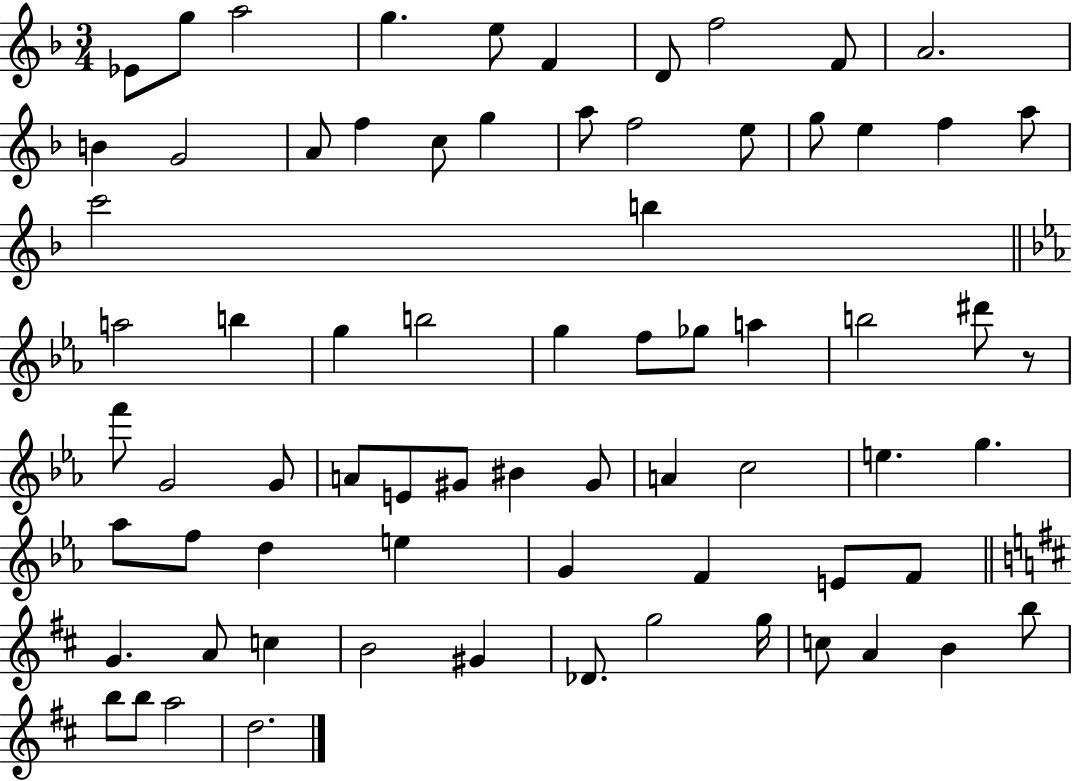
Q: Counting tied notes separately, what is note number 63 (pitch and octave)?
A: G5